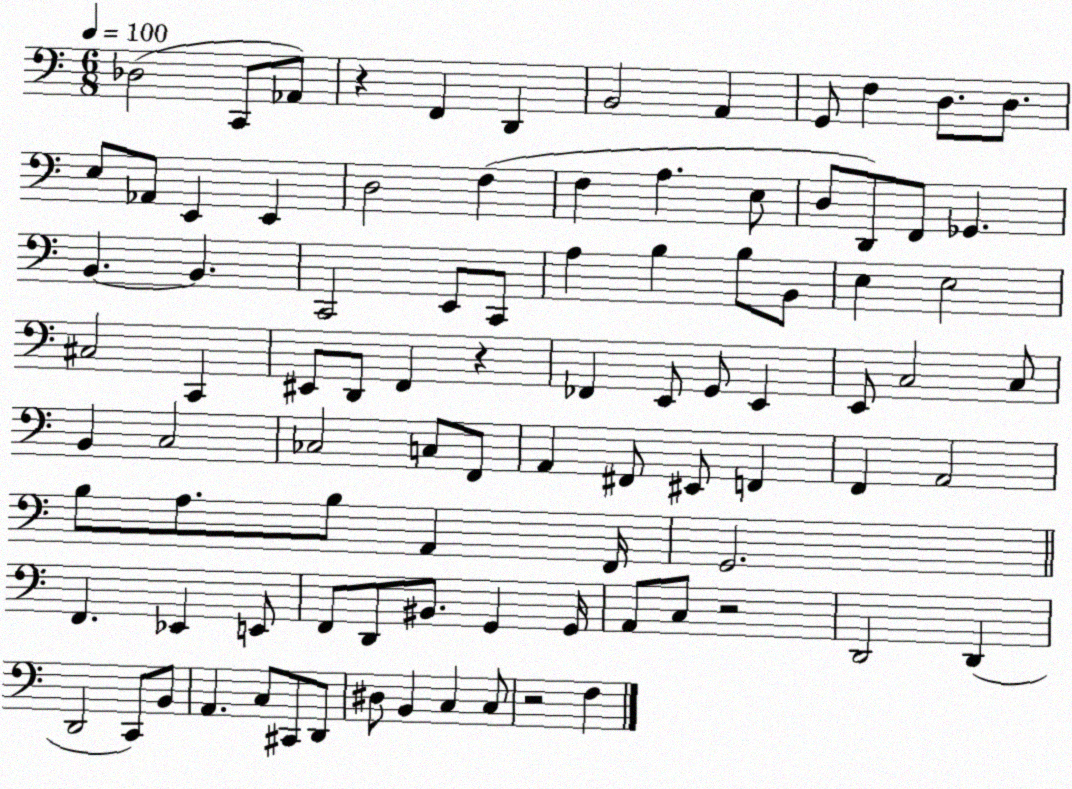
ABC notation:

X:1
T:
M:6/8
L:1/8
Q:1/4=100
K:C clef=bass
(_D,4 C,, _A,,) | z2 F,,2 D,,2 | B,,4 A,,2 | G,, F,2 D,3/2 D,3/2 |
E, _A,, E,,2 E,,2 | D,4 (F,2 | F,2 A,3 E, | D, D,,) F,, _G,,3 |
B,,3- B,,3 | C,,4 E,, C,, | A,2 B,2 B, B,, | E,2 E,4 |
^C,4 =C,,2 | ^E,, D,, F,,2 z2 | _F,,2 E,, G,, E,,2 | E,, C,4 C, |
B,,2 C,4 | _C,4 =C, F,, | A,,2 ^F,, ^E,, =F,,2 | F,,2 A,,4 |
B, A,3/2 B, A,,2 F,,/2 | G,,6 ||
K:C clef=bass
F,,3 _E,,2 =E,, | F,, D,, ^B,,3/2 G,,2 G,,/2 | A,, C, z4 | D,,4 (D,,2 |
D,,4 C,,) B,, | A,,3 C, ^C,, D,, | ^D, B,,2 C,2 C, | z4 F,2 |]